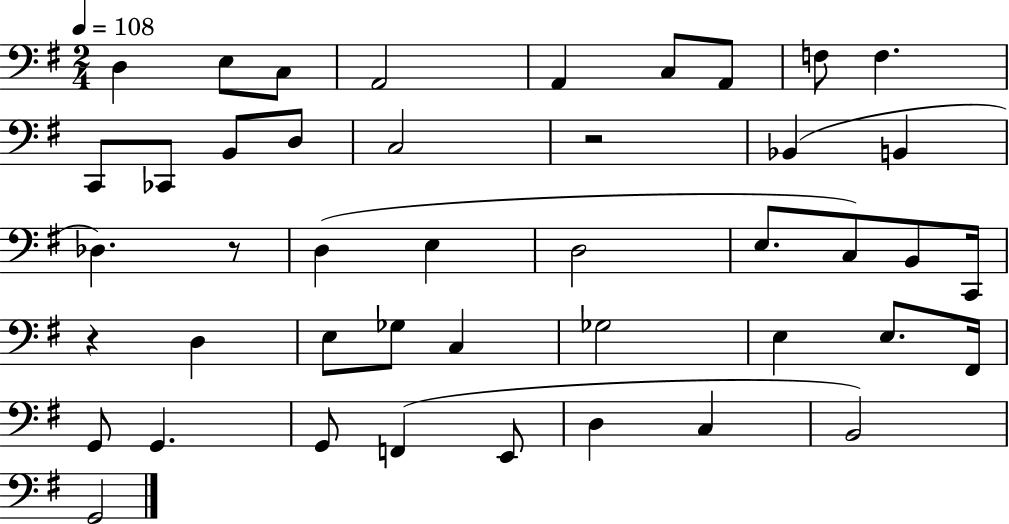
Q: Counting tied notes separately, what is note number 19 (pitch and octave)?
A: E3